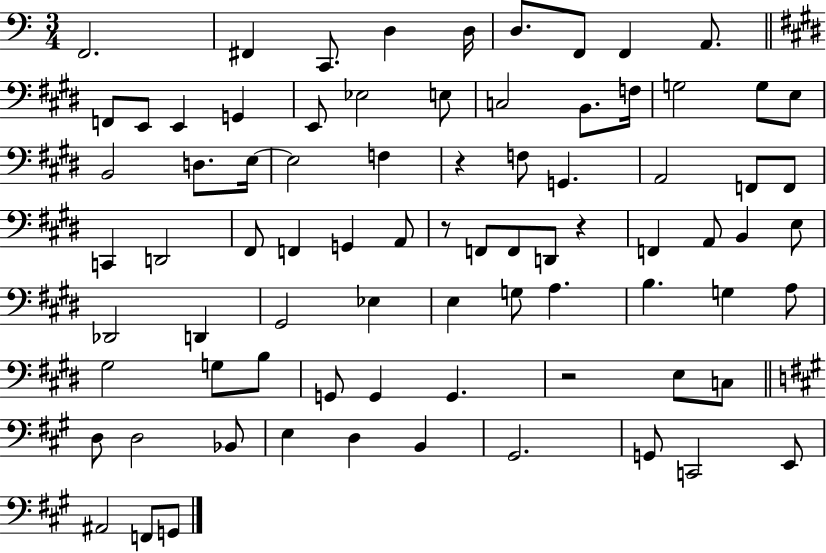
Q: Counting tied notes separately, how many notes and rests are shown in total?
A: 80